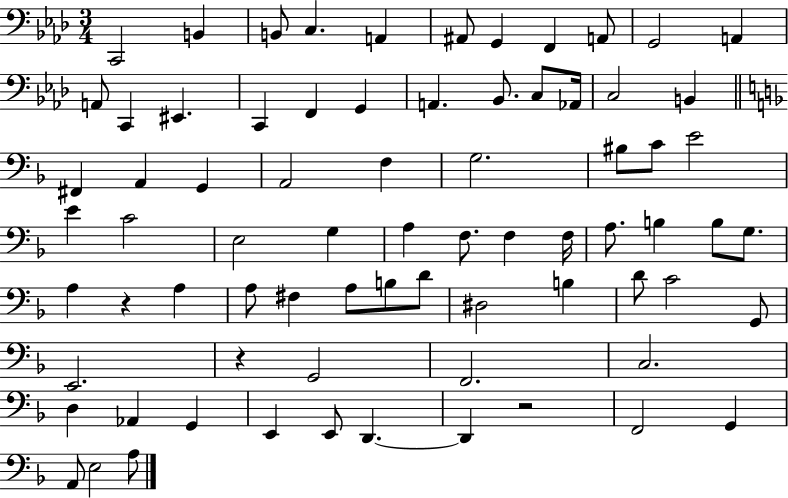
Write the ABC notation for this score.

X:1
T:
M:3/4
L:1/8
K:Ab clef=bass
C,,4 =B,,2 | =B,, C,3 =A,,2 | ^A,, G,,2 F,,2 =A,, | G,,4 =A,,2 |
=A,, C,,2 ^E,,3 | C,,2 F,,2 G,,2 | =A,,3 B,,3/2 C, _A,,/2 | C,4 =B,,2 ||
K:F clef=bass
^F,,2 A,,2 G,,2 | A,,4 F,2 | G,6 | ^B, C E4 |
E2 C4 | E,4 G,2 | A,2 F,3/2 F,2 F,/2 | A,3/2 =B,2 =B, G,3/2 |
A,2 z2 A,2 | A, ^F,2 A, =B, D | ^D,4 =B,2 | D C4 G,, |
E,,6 | z2 G,,4 | F,,6 | C,6 |
D,2 _A,,2 G,,2 | E,,2 E,, D,,3- | D,,2 z4 | F,,4 G,,2 |
A,, E,4 A, |]